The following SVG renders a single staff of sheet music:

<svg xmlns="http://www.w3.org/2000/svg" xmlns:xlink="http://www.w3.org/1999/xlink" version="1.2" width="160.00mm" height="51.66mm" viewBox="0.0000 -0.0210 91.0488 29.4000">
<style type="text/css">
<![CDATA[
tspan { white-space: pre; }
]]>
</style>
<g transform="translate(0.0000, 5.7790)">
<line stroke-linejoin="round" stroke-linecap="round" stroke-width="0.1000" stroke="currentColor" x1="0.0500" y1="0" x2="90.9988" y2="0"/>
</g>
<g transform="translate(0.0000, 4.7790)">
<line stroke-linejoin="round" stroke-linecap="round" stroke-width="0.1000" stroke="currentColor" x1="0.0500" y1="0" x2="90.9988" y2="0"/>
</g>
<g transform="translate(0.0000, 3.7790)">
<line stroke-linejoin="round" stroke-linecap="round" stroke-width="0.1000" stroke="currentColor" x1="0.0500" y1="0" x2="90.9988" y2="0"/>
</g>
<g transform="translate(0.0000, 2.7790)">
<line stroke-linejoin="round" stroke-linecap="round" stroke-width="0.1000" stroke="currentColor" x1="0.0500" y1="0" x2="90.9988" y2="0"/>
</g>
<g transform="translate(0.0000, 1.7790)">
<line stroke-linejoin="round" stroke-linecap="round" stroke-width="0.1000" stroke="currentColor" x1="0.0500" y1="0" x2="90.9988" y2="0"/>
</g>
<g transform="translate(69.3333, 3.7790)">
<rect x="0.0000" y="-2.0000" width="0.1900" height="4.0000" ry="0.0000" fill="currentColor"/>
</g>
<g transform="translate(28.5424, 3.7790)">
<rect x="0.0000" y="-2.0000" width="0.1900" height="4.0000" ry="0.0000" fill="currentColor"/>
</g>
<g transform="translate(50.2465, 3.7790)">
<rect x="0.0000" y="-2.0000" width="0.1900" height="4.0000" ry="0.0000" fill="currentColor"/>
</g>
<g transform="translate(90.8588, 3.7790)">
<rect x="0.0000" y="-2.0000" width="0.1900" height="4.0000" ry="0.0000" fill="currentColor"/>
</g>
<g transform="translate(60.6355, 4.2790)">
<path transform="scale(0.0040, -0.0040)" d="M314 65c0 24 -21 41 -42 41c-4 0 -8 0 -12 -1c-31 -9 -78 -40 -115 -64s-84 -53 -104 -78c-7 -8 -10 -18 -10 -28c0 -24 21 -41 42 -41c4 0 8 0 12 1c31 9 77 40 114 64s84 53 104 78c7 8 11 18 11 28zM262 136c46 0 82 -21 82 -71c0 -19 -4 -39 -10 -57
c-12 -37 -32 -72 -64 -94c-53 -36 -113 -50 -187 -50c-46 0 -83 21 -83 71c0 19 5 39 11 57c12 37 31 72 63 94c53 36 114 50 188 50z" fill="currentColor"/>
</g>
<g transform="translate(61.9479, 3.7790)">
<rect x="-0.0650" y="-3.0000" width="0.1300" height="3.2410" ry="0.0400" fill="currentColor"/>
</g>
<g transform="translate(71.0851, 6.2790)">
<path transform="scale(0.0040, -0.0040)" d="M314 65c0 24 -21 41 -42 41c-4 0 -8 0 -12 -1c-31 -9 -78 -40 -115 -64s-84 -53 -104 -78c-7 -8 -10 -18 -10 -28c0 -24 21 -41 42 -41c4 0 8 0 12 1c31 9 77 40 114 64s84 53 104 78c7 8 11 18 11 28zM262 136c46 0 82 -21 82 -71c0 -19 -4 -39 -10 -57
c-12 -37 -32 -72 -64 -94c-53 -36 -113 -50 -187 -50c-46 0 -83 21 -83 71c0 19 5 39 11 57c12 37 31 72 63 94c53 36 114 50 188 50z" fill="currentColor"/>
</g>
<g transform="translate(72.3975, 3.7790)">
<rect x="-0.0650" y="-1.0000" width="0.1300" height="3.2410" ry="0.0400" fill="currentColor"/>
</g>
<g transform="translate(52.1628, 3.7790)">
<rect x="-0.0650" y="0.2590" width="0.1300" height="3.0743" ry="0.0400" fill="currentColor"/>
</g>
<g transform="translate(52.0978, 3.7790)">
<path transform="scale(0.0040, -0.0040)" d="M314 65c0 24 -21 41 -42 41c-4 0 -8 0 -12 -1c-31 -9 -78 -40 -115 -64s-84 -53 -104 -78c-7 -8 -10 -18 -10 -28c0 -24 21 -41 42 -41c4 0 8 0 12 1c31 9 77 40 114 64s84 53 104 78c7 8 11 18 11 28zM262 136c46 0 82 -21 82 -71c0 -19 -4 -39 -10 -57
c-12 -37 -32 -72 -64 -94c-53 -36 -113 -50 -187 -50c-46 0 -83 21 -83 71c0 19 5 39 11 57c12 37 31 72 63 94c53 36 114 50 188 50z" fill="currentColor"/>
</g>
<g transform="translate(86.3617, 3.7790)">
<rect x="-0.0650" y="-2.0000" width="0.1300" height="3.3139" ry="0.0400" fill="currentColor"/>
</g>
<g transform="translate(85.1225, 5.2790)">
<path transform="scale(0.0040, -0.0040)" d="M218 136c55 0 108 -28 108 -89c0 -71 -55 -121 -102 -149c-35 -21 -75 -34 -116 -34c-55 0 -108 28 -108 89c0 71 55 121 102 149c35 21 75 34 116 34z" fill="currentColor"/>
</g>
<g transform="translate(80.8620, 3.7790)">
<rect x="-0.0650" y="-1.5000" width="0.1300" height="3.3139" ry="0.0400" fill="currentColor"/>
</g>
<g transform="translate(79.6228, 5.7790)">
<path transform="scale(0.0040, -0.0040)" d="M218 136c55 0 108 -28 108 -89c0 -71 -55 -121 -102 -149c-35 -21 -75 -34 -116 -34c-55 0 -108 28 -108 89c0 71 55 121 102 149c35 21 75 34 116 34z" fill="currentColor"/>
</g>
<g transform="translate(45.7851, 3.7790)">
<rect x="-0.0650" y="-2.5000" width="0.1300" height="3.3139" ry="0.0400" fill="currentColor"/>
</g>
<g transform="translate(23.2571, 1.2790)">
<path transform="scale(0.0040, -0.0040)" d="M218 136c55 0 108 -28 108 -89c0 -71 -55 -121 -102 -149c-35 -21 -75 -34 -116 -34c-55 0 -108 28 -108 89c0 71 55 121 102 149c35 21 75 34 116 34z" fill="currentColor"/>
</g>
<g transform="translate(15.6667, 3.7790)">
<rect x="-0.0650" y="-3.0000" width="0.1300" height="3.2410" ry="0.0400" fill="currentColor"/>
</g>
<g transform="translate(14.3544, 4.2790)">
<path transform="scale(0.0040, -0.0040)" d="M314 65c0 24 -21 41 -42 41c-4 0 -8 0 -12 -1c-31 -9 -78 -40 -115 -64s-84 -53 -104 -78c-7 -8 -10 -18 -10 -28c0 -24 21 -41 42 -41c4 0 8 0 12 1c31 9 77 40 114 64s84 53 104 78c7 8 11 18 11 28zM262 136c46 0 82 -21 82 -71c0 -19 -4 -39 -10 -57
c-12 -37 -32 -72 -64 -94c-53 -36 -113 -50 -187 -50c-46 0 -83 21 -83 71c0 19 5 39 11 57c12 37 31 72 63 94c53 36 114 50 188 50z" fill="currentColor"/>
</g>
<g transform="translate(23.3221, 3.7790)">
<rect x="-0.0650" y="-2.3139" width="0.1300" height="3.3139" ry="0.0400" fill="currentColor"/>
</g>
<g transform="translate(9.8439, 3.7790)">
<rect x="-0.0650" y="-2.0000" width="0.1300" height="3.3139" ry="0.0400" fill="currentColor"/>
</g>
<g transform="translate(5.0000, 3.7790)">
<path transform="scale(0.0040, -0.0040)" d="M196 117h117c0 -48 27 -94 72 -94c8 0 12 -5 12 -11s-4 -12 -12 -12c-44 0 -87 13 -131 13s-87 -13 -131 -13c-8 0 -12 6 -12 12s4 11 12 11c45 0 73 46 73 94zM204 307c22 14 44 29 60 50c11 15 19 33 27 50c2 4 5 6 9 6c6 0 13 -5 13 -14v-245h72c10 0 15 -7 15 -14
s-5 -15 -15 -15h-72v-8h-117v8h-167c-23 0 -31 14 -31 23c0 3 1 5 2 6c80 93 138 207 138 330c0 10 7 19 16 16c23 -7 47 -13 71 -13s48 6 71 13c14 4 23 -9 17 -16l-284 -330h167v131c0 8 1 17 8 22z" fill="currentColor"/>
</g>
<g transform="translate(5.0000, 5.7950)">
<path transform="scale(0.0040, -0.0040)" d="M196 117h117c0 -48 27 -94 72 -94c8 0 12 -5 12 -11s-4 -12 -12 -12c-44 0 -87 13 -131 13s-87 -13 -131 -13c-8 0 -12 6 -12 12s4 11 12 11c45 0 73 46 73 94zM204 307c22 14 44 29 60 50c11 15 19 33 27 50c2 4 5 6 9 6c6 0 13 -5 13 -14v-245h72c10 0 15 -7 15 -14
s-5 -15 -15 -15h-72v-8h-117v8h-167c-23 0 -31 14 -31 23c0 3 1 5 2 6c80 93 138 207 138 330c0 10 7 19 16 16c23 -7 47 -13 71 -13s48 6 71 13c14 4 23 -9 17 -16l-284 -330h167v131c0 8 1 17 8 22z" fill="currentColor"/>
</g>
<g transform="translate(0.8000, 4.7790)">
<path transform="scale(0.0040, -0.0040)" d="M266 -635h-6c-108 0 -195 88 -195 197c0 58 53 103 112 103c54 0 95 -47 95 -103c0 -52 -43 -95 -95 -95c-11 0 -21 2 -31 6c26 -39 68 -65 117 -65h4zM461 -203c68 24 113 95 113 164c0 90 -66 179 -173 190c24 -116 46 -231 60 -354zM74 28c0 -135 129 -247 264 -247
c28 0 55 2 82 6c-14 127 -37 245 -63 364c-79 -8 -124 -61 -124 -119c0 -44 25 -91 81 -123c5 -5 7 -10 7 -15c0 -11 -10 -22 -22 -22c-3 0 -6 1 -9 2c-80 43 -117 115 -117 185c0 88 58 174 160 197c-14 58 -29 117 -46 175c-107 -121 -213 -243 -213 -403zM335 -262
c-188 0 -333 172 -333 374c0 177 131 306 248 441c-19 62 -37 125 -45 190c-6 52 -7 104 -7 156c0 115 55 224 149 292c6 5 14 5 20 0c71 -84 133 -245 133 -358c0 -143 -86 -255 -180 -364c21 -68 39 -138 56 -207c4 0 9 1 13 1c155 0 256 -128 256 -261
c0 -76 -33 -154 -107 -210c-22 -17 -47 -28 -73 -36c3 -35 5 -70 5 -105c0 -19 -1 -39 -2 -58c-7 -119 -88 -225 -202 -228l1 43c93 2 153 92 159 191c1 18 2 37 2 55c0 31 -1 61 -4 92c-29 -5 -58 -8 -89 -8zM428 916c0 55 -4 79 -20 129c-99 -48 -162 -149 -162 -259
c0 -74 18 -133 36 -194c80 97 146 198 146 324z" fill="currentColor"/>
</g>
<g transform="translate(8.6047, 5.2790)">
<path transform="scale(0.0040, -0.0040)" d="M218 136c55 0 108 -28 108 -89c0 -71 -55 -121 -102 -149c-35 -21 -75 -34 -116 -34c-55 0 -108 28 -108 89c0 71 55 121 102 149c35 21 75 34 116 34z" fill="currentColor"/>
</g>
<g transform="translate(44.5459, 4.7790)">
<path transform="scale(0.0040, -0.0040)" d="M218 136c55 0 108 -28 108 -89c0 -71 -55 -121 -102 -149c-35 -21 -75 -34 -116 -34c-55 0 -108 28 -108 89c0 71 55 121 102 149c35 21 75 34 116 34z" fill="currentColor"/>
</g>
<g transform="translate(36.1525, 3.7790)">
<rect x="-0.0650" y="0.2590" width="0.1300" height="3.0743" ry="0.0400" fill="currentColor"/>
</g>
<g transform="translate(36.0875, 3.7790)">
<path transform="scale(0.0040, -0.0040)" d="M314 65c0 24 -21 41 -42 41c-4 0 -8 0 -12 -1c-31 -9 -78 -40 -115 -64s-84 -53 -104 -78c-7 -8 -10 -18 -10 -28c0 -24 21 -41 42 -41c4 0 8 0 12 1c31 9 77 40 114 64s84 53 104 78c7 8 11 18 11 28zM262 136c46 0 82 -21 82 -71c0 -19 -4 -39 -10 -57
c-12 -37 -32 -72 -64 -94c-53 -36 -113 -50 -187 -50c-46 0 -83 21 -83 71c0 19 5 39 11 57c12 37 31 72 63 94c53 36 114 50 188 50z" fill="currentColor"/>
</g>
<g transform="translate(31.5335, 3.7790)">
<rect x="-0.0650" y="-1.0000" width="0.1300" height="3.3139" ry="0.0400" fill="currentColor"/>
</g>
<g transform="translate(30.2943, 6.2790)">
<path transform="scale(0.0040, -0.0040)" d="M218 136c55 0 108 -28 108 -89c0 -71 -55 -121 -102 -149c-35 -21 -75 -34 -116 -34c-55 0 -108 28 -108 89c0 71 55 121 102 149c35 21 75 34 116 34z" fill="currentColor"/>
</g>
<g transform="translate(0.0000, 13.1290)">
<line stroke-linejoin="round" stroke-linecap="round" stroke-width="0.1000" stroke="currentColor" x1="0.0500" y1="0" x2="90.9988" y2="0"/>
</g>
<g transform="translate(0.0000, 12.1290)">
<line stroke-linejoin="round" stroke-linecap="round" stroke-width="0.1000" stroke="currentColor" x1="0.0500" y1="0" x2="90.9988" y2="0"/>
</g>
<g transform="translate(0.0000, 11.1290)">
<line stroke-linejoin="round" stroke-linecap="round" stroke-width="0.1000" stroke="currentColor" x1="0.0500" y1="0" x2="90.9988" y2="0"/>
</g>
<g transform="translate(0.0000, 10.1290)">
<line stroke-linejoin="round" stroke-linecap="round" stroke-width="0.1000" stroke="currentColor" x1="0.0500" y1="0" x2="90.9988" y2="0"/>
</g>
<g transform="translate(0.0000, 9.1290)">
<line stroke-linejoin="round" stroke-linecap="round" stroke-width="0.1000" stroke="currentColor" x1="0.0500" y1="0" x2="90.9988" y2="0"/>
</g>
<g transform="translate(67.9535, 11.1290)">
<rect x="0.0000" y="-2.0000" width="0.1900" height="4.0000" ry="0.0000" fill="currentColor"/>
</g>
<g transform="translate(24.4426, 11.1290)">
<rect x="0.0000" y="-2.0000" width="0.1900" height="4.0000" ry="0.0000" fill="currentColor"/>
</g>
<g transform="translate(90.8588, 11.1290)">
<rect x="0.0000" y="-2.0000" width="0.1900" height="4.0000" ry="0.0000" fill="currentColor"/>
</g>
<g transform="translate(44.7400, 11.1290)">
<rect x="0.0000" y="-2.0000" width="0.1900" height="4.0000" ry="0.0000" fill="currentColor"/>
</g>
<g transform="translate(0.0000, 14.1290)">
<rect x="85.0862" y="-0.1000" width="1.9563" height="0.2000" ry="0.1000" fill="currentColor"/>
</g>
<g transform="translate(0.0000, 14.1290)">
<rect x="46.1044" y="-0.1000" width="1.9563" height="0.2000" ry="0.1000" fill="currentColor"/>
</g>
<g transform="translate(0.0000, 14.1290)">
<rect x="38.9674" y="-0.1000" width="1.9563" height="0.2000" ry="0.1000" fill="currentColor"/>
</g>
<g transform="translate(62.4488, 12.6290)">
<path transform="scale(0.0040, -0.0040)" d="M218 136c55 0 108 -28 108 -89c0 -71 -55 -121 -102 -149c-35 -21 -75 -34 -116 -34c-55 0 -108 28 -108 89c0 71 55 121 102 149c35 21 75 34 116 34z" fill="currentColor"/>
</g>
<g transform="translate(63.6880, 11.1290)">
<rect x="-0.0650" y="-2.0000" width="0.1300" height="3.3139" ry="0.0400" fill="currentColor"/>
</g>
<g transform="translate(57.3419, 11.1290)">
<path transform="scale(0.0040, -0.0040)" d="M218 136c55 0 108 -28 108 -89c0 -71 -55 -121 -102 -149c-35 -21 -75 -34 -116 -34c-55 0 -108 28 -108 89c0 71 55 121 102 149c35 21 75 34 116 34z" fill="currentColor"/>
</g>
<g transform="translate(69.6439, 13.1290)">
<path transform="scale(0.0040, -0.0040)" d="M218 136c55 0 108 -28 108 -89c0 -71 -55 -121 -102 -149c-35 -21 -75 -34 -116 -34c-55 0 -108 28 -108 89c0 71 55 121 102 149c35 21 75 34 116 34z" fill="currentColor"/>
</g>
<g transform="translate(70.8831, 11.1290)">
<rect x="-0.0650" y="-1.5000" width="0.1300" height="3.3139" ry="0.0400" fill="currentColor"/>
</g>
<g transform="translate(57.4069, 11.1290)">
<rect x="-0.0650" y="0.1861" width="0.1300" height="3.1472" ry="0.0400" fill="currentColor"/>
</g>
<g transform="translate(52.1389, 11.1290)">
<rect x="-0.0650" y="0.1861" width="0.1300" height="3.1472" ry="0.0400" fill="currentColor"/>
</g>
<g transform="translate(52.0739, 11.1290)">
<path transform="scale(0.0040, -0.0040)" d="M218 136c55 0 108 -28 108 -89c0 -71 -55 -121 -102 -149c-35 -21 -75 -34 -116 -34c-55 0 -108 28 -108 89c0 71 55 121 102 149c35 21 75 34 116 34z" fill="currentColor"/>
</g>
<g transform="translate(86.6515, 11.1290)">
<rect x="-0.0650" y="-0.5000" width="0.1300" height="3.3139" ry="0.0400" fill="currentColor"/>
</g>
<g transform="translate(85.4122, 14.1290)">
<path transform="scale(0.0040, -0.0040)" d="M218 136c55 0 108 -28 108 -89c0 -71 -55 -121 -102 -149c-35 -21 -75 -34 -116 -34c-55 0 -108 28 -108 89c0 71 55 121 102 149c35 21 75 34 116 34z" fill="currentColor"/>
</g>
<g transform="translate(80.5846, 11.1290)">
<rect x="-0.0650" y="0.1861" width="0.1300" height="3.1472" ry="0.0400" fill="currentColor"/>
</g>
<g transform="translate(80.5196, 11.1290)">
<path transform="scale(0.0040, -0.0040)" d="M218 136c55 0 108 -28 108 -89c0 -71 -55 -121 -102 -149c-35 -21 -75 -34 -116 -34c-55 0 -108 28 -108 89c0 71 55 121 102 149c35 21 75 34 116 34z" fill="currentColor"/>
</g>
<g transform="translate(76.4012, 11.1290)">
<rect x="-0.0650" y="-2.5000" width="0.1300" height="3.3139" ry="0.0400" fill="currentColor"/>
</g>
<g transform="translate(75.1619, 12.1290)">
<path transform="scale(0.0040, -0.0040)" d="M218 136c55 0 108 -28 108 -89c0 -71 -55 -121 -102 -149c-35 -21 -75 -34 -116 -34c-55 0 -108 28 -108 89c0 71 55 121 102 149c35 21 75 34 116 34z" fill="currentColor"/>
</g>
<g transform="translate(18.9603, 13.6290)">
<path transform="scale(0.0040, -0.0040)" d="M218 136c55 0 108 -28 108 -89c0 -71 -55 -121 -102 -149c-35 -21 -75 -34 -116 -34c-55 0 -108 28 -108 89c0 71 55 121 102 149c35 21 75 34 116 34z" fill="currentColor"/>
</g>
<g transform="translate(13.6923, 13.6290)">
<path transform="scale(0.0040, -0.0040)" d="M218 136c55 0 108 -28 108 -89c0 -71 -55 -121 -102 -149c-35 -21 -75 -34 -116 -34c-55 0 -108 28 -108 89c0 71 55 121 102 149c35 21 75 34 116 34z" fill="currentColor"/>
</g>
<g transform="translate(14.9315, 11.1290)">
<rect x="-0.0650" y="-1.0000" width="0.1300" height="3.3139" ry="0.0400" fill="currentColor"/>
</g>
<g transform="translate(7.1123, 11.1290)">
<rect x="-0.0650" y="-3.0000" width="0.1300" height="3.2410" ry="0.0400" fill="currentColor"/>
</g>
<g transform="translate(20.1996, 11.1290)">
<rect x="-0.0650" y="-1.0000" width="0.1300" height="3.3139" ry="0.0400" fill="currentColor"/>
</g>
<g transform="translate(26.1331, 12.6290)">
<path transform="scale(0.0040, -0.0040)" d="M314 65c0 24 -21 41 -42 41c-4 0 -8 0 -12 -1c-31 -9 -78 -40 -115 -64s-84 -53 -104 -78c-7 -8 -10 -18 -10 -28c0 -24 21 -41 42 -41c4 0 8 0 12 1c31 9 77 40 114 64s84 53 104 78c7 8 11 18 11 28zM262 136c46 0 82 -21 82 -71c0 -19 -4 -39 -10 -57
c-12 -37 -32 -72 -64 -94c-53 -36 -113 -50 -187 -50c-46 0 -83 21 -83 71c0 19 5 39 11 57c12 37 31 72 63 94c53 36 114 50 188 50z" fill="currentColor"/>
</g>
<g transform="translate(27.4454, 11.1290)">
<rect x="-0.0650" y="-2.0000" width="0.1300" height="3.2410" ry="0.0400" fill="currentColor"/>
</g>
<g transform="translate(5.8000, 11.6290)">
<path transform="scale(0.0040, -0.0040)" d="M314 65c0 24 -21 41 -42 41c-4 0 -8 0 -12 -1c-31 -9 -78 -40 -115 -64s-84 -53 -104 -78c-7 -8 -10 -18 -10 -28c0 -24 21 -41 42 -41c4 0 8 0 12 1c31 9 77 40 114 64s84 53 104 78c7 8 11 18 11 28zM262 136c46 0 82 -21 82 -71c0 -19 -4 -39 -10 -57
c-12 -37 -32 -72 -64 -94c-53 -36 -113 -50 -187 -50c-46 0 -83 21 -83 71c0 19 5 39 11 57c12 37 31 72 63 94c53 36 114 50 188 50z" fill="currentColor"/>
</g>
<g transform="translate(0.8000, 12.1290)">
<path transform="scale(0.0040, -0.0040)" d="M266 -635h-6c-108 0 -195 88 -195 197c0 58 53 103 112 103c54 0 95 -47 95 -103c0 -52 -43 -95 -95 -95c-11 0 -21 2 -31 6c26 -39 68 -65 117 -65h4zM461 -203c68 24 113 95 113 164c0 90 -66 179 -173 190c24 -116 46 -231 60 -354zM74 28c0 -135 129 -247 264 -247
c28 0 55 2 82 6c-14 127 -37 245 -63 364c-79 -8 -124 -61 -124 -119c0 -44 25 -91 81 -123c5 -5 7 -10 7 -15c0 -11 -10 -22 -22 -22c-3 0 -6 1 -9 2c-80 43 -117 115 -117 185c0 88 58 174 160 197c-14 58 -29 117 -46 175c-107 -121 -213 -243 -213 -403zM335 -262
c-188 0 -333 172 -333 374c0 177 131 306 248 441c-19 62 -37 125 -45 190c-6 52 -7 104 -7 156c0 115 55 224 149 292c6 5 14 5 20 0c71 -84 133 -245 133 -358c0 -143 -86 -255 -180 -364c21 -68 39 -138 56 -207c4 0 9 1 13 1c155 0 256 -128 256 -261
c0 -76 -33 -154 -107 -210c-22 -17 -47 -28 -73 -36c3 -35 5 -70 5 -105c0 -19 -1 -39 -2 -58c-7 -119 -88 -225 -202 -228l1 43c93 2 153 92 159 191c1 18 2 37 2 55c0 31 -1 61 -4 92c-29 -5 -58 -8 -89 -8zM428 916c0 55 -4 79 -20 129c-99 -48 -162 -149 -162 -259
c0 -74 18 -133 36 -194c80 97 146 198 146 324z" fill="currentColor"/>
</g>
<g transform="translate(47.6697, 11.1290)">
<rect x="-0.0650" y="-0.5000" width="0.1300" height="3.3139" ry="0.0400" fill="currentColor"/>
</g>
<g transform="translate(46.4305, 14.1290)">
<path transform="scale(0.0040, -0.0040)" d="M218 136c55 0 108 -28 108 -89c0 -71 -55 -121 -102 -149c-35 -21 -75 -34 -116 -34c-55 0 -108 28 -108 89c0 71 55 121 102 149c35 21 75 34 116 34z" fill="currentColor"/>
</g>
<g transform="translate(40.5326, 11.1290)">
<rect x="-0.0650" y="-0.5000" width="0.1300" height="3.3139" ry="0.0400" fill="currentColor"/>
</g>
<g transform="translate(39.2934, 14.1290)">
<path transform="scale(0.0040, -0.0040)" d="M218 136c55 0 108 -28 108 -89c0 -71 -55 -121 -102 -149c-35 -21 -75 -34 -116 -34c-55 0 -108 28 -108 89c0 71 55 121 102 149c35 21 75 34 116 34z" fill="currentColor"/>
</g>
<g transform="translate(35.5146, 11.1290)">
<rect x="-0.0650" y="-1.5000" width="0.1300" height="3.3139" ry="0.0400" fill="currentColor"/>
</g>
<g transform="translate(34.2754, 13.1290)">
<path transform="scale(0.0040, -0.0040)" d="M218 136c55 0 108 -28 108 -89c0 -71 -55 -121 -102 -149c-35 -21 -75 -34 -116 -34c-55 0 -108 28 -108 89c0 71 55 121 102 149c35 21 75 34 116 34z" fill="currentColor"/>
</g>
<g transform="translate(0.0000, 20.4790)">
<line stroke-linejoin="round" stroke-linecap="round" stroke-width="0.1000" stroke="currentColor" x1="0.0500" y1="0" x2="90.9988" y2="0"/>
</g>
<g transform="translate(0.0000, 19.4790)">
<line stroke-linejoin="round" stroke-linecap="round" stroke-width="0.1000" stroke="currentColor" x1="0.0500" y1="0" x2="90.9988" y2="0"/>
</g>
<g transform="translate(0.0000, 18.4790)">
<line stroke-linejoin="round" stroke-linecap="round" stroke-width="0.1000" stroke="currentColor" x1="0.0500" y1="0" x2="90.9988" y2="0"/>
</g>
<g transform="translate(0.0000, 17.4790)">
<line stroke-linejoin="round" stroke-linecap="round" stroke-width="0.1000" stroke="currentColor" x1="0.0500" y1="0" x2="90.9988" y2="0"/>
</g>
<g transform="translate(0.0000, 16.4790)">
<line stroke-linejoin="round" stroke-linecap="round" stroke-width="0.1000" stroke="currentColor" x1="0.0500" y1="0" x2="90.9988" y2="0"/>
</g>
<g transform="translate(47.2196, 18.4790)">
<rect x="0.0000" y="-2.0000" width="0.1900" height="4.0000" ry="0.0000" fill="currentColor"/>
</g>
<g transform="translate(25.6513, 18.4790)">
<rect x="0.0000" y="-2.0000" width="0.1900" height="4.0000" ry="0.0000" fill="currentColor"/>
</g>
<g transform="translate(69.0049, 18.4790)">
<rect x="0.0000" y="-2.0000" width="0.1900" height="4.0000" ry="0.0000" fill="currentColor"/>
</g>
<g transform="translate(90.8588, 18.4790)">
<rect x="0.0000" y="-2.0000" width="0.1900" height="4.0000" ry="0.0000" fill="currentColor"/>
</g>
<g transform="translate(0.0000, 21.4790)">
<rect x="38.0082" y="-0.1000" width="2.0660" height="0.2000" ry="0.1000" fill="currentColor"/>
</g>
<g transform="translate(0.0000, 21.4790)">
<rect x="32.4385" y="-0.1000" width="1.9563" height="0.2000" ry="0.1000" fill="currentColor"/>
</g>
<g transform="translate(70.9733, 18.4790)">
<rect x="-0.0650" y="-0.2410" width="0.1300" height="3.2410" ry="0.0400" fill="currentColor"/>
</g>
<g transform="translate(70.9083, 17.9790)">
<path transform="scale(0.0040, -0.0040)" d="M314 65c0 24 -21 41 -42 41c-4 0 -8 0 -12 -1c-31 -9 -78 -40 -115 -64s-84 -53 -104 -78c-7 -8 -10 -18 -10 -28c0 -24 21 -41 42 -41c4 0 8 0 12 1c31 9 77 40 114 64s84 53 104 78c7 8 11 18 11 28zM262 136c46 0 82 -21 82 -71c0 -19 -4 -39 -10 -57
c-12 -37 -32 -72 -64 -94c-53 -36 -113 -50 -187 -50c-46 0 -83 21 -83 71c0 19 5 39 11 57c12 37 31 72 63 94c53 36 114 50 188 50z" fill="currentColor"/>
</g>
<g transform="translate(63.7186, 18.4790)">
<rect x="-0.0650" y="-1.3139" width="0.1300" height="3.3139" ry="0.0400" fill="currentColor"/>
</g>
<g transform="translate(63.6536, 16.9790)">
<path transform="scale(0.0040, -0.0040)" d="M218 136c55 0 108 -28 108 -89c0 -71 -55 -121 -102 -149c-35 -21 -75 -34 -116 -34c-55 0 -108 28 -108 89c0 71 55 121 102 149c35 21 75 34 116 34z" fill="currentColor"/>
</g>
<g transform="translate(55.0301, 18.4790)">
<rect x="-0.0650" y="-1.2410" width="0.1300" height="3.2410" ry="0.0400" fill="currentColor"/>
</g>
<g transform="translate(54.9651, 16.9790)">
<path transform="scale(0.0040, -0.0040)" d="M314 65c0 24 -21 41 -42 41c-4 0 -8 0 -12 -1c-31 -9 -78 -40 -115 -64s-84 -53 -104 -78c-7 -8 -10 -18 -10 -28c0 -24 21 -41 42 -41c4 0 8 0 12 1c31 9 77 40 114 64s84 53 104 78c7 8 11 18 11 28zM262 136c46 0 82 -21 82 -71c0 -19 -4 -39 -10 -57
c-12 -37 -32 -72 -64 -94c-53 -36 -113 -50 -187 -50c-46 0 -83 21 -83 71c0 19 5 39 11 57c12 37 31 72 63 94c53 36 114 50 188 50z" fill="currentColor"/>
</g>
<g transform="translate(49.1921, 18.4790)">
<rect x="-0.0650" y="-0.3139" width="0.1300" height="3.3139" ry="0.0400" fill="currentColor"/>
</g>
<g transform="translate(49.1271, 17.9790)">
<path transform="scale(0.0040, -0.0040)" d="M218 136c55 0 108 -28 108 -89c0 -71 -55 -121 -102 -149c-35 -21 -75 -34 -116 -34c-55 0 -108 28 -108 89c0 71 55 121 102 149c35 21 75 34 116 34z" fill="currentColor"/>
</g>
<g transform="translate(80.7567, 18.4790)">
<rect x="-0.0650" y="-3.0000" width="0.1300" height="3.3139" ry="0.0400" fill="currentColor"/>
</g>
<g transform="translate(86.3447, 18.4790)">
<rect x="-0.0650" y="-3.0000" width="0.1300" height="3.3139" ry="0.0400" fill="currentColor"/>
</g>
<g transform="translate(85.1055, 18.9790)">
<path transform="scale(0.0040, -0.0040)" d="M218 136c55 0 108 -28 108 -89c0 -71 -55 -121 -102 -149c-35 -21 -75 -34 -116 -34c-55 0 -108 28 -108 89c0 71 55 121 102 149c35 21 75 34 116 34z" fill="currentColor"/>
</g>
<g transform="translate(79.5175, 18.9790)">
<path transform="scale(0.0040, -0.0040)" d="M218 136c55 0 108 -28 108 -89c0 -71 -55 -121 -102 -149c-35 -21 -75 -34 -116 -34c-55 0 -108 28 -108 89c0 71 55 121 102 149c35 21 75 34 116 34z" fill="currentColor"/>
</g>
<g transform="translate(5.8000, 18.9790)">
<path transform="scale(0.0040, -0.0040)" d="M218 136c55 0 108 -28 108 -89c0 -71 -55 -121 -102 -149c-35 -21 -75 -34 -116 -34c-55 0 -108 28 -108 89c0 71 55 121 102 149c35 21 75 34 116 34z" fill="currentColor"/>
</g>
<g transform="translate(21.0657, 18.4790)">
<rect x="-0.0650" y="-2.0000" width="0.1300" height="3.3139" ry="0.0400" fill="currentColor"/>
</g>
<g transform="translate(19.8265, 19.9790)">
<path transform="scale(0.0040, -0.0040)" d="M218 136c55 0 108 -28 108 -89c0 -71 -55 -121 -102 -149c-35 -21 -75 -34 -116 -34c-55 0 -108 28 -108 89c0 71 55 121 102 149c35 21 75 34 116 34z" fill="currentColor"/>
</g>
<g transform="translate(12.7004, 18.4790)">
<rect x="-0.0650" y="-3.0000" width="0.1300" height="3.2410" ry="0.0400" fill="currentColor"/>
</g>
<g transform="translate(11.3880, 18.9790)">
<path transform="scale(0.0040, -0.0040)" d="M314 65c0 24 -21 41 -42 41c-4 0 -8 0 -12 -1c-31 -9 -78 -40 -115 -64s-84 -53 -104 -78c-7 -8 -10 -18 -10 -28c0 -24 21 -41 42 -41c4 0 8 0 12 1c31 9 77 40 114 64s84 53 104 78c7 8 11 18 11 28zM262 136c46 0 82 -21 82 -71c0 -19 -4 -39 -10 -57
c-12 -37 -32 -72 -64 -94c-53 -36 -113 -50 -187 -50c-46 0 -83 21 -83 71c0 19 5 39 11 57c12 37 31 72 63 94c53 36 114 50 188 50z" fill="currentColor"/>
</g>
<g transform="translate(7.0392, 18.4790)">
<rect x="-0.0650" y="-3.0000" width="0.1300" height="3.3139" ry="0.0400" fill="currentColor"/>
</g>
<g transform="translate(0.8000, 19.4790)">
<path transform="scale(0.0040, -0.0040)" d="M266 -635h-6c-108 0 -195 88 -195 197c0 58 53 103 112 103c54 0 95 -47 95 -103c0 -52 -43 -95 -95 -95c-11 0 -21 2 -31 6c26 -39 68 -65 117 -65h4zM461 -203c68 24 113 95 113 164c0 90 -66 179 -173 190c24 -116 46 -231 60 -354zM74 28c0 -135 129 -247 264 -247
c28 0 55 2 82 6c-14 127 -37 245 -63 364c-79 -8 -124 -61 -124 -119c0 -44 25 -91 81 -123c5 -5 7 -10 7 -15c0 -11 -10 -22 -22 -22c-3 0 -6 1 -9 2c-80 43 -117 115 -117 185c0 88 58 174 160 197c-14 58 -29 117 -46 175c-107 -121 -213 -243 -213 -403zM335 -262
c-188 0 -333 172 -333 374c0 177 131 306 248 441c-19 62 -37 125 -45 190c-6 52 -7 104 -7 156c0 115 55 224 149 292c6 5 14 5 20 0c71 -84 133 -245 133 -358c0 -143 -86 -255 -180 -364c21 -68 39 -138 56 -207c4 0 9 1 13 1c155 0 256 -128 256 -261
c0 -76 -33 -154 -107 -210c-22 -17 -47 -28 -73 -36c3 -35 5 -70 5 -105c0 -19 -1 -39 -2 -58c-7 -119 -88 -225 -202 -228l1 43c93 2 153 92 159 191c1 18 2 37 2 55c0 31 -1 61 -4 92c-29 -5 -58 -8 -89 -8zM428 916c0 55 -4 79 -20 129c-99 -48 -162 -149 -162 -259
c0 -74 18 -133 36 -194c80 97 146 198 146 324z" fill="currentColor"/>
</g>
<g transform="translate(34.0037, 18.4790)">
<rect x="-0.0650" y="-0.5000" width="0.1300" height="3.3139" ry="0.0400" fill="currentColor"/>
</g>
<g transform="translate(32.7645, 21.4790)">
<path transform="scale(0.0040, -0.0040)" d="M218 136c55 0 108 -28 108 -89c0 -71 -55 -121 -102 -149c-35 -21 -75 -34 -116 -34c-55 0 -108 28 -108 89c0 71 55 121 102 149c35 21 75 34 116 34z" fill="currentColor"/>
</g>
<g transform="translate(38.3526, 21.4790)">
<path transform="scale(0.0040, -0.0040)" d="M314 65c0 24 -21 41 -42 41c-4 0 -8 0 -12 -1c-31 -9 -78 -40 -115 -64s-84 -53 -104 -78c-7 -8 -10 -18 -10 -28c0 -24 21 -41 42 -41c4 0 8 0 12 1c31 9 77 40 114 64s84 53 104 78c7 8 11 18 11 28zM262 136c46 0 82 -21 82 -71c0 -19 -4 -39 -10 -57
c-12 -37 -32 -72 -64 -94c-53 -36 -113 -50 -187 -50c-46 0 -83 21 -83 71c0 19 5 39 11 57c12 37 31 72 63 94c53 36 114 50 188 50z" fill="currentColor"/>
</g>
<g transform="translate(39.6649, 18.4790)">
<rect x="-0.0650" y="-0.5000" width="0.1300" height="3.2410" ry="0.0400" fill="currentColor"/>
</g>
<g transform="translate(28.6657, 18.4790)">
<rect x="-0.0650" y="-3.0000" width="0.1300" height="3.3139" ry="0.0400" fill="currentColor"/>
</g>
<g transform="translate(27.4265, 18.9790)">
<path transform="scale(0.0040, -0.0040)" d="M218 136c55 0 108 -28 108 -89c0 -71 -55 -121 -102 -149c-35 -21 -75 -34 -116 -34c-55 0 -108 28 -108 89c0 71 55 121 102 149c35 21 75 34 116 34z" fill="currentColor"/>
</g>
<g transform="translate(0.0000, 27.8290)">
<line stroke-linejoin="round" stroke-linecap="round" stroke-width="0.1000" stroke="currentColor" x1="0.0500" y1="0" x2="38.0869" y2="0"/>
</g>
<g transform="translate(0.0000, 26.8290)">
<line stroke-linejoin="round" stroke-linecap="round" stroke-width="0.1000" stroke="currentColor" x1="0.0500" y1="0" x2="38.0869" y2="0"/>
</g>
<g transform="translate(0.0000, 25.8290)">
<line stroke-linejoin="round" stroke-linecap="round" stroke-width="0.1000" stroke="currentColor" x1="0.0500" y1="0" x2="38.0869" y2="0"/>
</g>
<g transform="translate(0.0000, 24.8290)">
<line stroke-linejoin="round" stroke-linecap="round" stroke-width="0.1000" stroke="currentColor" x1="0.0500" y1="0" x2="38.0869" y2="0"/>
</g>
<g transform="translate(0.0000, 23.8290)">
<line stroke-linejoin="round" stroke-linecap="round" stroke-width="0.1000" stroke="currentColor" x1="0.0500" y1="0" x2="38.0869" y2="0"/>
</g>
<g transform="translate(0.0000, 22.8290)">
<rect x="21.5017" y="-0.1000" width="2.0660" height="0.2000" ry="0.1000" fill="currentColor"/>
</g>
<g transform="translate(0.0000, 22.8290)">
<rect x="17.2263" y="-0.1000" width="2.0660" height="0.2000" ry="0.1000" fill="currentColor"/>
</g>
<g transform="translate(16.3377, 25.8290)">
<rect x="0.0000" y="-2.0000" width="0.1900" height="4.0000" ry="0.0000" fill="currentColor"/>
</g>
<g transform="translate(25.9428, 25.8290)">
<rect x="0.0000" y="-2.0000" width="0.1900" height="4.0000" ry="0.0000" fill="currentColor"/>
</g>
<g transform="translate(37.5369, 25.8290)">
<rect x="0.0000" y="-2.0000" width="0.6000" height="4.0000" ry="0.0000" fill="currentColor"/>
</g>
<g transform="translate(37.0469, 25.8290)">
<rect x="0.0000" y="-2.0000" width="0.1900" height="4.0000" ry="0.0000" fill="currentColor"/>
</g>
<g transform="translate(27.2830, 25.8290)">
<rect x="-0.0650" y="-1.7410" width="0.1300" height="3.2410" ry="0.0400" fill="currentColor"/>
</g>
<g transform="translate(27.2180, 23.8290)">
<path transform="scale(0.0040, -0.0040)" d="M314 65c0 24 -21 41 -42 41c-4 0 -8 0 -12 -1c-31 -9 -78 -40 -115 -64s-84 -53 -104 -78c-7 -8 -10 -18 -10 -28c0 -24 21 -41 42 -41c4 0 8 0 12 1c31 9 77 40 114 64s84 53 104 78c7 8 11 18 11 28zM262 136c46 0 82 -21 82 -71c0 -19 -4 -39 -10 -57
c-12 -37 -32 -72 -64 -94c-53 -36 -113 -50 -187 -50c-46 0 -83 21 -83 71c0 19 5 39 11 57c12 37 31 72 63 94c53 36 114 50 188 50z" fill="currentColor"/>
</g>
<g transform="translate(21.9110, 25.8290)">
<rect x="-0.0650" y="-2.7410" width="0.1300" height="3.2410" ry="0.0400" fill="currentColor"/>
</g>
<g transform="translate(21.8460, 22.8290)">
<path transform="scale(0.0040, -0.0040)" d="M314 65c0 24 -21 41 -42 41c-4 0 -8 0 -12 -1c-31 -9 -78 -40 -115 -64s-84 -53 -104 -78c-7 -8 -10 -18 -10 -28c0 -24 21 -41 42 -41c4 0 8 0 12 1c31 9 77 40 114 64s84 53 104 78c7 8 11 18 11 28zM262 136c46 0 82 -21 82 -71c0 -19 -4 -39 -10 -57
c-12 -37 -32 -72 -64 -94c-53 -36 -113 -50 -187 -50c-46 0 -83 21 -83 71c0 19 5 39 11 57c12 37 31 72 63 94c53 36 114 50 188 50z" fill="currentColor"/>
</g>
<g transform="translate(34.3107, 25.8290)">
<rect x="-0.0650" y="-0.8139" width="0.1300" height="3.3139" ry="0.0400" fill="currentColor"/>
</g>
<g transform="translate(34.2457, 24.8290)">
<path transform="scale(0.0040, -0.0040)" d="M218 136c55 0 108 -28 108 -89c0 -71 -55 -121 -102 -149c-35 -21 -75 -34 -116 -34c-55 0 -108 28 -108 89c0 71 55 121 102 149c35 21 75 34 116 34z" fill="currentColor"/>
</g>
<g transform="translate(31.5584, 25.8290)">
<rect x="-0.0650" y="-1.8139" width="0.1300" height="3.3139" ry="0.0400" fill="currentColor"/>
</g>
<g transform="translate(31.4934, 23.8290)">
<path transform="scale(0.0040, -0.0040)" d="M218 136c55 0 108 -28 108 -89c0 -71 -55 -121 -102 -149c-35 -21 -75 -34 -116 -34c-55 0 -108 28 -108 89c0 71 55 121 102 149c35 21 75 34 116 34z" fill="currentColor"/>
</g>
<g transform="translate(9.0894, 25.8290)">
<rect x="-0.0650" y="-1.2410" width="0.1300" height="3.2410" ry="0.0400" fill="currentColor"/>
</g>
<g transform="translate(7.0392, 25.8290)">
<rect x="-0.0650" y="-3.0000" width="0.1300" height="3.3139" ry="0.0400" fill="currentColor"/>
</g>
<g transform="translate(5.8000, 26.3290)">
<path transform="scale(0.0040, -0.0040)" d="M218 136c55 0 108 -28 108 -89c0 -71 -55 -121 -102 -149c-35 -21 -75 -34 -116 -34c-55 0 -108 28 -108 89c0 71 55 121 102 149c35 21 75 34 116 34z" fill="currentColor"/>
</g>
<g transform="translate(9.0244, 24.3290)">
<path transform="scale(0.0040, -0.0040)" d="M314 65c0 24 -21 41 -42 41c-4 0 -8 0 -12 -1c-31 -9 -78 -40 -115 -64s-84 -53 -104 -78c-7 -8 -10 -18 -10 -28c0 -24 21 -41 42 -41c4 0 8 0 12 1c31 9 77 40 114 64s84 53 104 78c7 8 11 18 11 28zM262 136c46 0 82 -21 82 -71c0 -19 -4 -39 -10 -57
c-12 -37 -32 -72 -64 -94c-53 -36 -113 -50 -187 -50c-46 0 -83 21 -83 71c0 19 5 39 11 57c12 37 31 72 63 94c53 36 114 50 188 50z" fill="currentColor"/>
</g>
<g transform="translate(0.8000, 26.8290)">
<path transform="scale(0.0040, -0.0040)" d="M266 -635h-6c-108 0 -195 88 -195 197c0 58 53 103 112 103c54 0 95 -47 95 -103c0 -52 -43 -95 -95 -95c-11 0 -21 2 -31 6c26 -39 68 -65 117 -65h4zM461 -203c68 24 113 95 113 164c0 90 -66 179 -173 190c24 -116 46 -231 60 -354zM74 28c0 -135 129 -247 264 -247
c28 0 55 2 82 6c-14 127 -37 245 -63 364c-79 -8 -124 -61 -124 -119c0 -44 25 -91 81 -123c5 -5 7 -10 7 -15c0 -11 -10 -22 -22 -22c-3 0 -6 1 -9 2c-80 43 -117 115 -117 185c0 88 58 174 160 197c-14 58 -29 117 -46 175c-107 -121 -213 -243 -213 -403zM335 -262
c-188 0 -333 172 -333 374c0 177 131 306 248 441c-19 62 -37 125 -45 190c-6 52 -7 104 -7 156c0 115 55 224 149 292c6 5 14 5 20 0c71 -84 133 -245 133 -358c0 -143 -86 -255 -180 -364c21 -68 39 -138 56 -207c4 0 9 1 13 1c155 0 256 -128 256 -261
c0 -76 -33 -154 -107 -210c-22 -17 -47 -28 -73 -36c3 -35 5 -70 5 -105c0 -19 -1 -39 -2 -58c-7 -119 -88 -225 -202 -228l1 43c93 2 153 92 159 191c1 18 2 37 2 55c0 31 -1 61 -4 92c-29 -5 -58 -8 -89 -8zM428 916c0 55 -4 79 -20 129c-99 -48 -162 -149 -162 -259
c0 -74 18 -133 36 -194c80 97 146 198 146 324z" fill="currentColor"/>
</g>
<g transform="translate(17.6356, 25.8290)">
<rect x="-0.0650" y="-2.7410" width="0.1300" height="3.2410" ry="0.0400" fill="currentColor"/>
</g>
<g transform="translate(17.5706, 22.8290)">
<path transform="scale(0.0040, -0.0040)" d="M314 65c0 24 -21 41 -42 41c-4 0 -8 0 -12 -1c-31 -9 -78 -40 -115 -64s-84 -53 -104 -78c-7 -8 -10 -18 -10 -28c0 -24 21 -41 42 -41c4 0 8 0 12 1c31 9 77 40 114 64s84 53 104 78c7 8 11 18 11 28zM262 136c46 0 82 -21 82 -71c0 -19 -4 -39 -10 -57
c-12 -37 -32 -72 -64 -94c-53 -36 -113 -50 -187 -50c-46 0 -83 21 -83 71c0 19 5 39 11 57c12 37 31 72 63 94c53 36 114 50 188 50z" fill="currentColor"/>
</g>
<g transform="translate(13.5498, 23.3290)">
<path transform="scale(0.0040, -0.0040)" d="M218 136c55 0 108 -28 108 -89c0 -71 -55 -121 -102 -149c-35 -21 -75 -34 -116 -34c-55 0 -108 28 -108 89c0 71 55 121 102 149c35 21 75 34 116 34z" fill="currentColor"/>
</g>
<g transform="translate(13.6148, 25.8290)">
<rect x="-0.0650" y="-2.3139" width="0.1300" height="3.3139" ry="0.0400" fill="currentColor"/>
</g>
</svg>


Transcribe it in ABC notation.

X:1
T:
M:4/4
L:1/8
K:C
F2 A4 g2 | D2 B4 G2 | B4 A4 | D4 E2 F2 |
A4 D2 D2 | F4 E2 C2 | C2 B2 B2 F2 | E2 G2 B2 C2 |
A2 A4 F2 | A2 C2 C4 | c2 e4 e2 | c4 A2 A2 |
A2 e4 g2 | a4 a4 | f4 f2 d2 |]